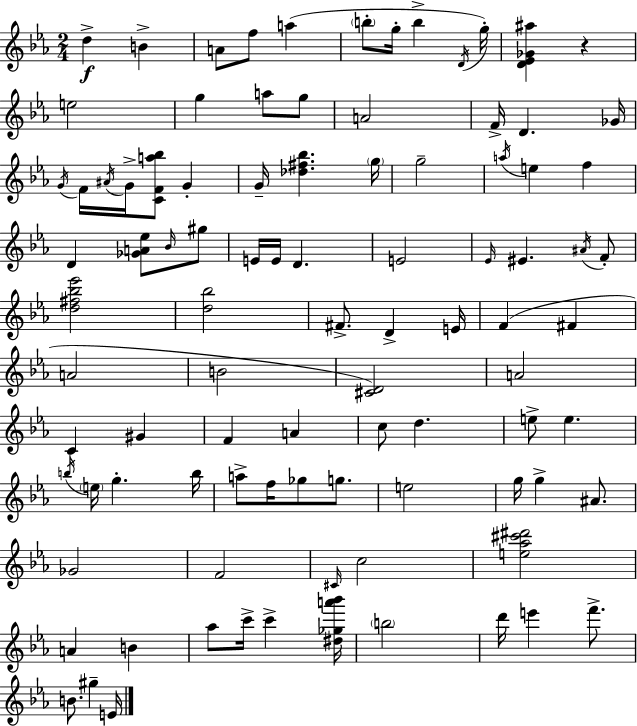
D5/q B4/q A4/e F5/e A5/q B5/e G5/s B5/q {D4/s} G5/s [D4,Eb4,Gb4,A#5]/q R/q E5/h G5/q A5/e G5/e A4/h F4/s D4/q. Gb4/s {G4/s} F4/s {A#4/s} G4/s [C4,F4,A5,Bb5]/e G4/q G4/s [Db5,F#5,Bb5]/q. G5/s G5/h {A5/s} E5/q F5/q D4/q [Gb4,A4,Eb5]/e {Bb4/s} G#5/e E4/s E4/s D4/q. E4/h {Eb4/s} E#4/q. {A#4/s} F4/e [D5,F#5,Bb5,Eb6]/h [D5,Bb5]/h F#4/e. D4/q E4/s F4/q F#4/q A4/h B4/h [C#4,D4]/h A4/h C4/q G#4/q F4/q A4/q C5/e D5/q. E5/e E5/q. {B5/s} E5/s G5/q. B5/s A5/e F5/s Gb5/e G5/e. E5/h G5/s G5/q A#4/e. Gb4/h F4/h {C#4/s} C5/h [E5,Ab5,C#6,D#6]/h A4/q B4/q Ab5/e C6/s C6/q [D#5,Gb5,A6,Bb6]/s B5/h D6/s E6/q F6/e. B4/e. G#5/q E4/s